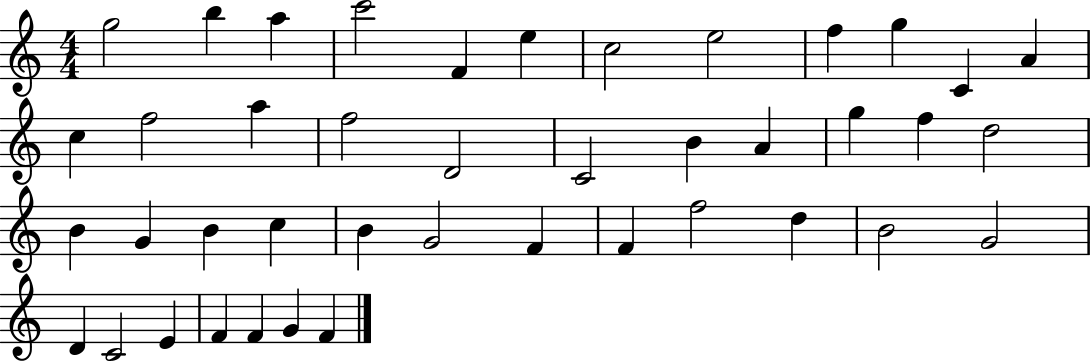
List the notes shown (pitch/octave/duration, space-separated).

G5/h B5/q A5/q C6/h F4/q E5/q C5/h E5/h F5/q G5/q C4/q A4/q C5/q F5/h A5/q F5/h D4/h C4/h B4/q A4/q G5/q F5/q D5/h B4/q G4/q B4/q C5/q B4/q G4/h F4/q F4/q F5/h D5/q B4/h G4/h D4/q C4/h E4/q F4/q F4/q G4/q F4/q